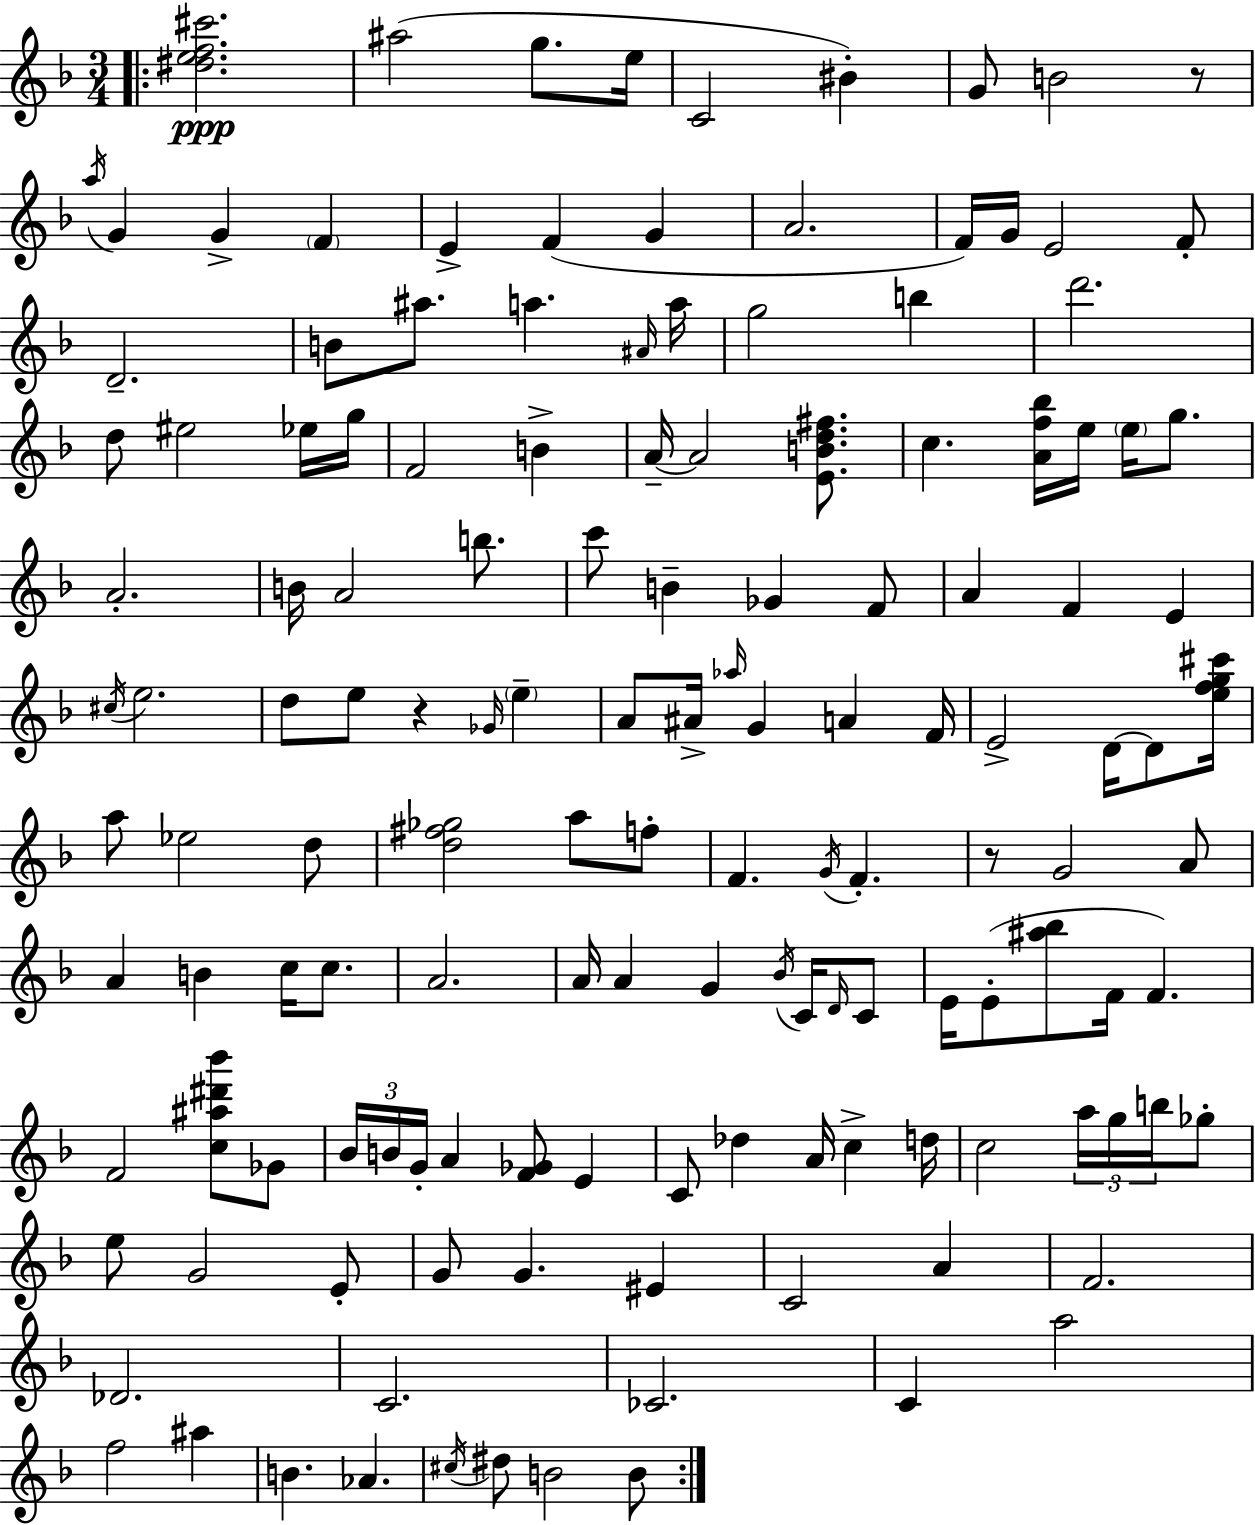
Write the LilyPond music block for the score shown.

{
  \clef treble
  \numericTimeSignature
  \time 3/4
  \key d \minor
  \repeat volta 2 { \bar ".|:" <dis'' e'' f'' cis'''>2.\ppp | ais''2( g''8. e''16 | c'2 bis'4-.) | g'8 b'2 r8 | \break \acciaccatura { a''16 } g'4 g'4-> \parenthesize f'4 | e'4-> f'4( g'4 | a'2. | f'16) g'16 e'2 f'8-. | \break d'2.-- | b'8 ais''8. a''4. \grace { ais'16 } a''16 | g''2 b''4 | d'''2. | \break d''8 eis''2 ees''16 g''16 | f'2 b'4-> | a'16--~ a'2 <e' b' d'' fis''>8. | c''4. <a' f'' bes''>16 e''16 \parenthesize e''16 g''8. | \break a'2.-. | b'16 a'2 b''8. | c'''8 b'4-- ges'4 f'8 | a'4 f'4 e'4 | \break \acciaccatura { cis''16 } e''2. | d''8 e''8 r4 \grace { ges'16 } \parenthesize e''4-- | a'8 ais'16-> \grace { aes''16 } g'4 a'4 f'16 | e'2-> d'16~ d'8 <e'' f'' g'' cis'''>16 | \break a''8 ees''2 d''8 | <d'' fis'' ges''>2 a''8 f''8-. | f'4. \acciaccatura { g'16 } f'4.-. | r8 g'2 a'8 | \break a'4 b'4 c''16 c''8. | a'2. | a'16 a'4 g'4 \acciaccatura { bes'16 } c'16 \grace { d'16 } c'8 | e'16 e'8-.( <ais'' bes''>8 f'16 f'4.) | \break f'2 <c'' ais'' dis''' bes'''>8 ges'8 | \tuplet 3/2 { bes'16 b'16 g'16-. } a'4 <f' ges'>8 e'4 | c'8 des''4 a'16 c''4-> d''16 | c''2 \tuplet 3/2 { a''16 g''16 b''16 } ges''8-. | \break e''8 g'2 e'8-. | g'8 g'4. eis'4 | c'2 a'4 | f'2. | \break des'2. | c'2. | ces'2. | c'4 a''2 | \break f''2 ais''4 | b'4. aes'4. | \acciaccatura { cis''16 } dis''8 b'2 b'8 | }
}